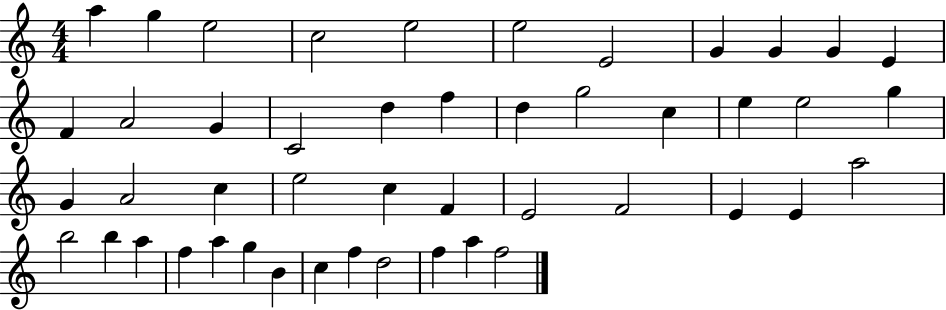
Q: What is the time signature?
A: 4/4